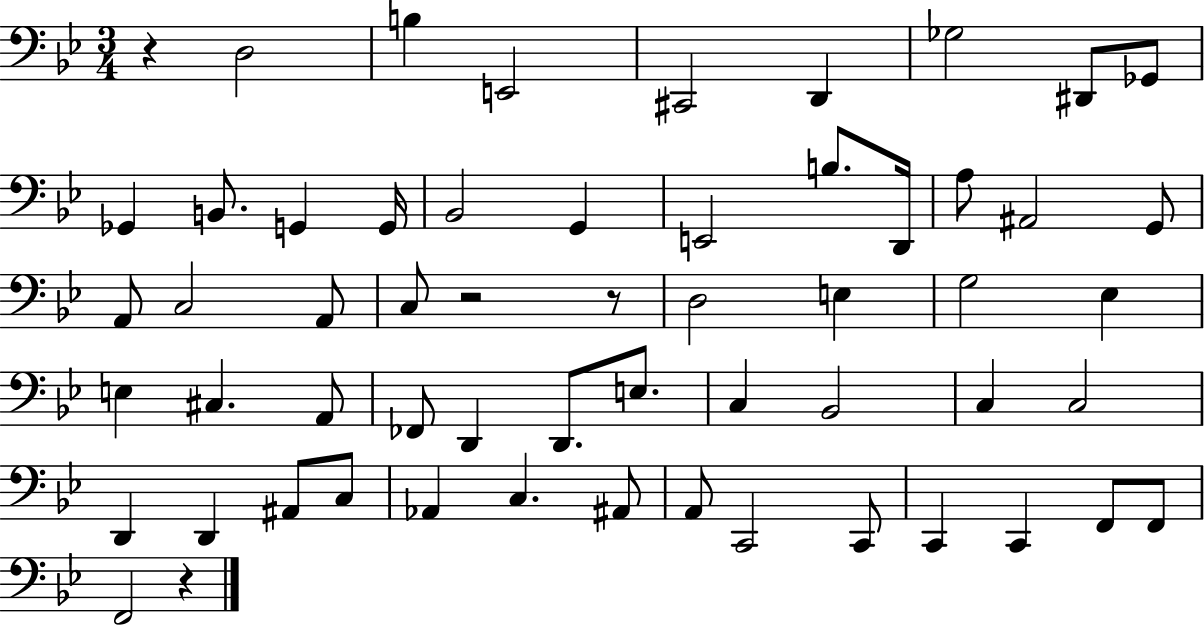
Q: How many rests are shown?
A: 4